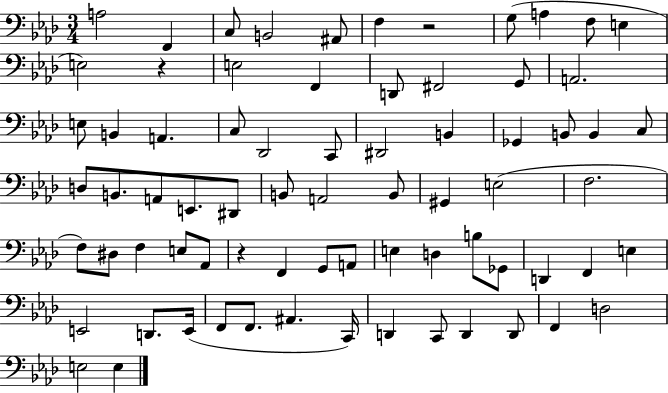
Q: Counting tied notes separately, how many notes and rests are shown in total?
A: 73